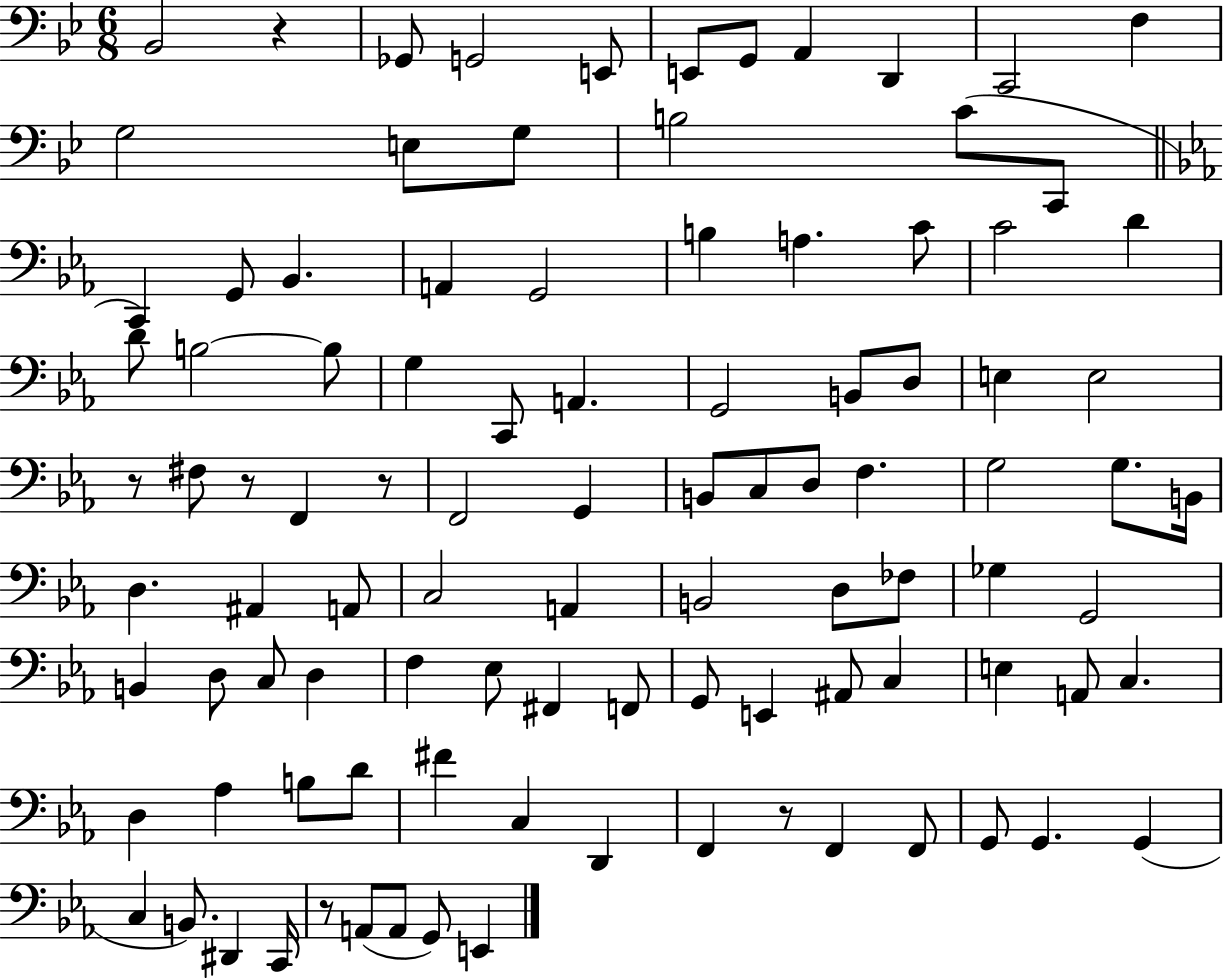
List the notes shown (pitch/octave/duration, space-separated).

Bb2/h R/q Gb2/e G2/h E2/e E2/e G2/e A2/q D2/q C2/h F3/q G3/h E3/e G3/e B3/h C4/e C2/e C2/q G2/e Bb2/q. A2/q G2/h B3/q A3/q. C4/e C4/h D4/q D4/e B3/h B3/e G3/q C2/e A2/q. G2/h B2/e D3/e E3/q E3/h R/e F#3/e R/e F2/q R/e F2/h G2/q B2/e C3/e D3/e F3/q. G3/h G3/e. B2/s D3/q. A#2/q A2/e C3/h A2/q B2/h D3/e Fb3/e Gb3/q G2/h B2/q D3/e C3/e D3/q F3/q Eb3/e F#2/q F2/e G2/e E2/q A#2/e C3/q E3/q A2/e C3/q. D3/q Ab3/q B3/e D4/e F#4/q C3/q D2/q F2/q R/e F2/q F2/e G2/e G2/q. G2/q C3/q B2/e. D#2/q C2/s R/e A2/e A2/e G2/e E2/q